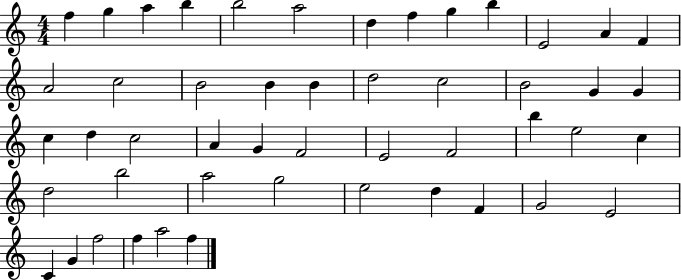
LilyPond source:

{
  \clef treble
  \numericTimeSignature
  \time 4/4
  \key c \major
  f''4 g''4 a''4 b''4 | b''2 a''2 | d''4 f''4 g''4 b''4 | e'2 a'4 f'4 | \break a'2 c''2 | b'2 b'4 b'4 | d''2 c''2 | b'2 g'4 g'4 | \break c''4 d''4 c''2 | a'4 g'4 f'2 | e'2 f'2 | b''4 e''2 c''4 | \break d''2 b''2 | a''2 g''2 | e''2 d''4 f'4 | g'2 e'2 | \break c'4 g'4 f''2 | f''4 a''2 f''4 | \bar "|."
}